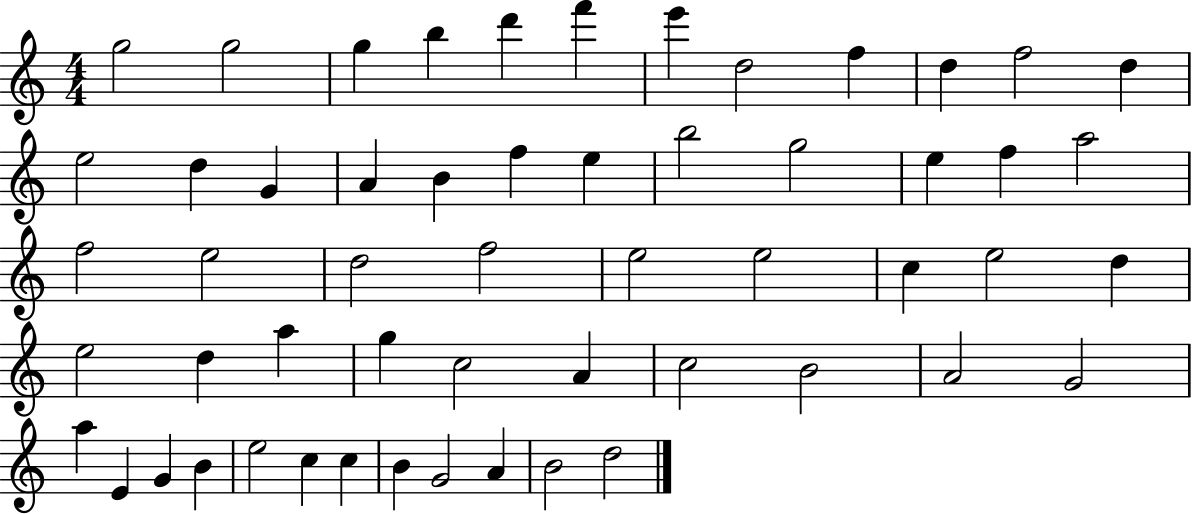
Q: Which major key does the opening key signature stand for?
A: C major